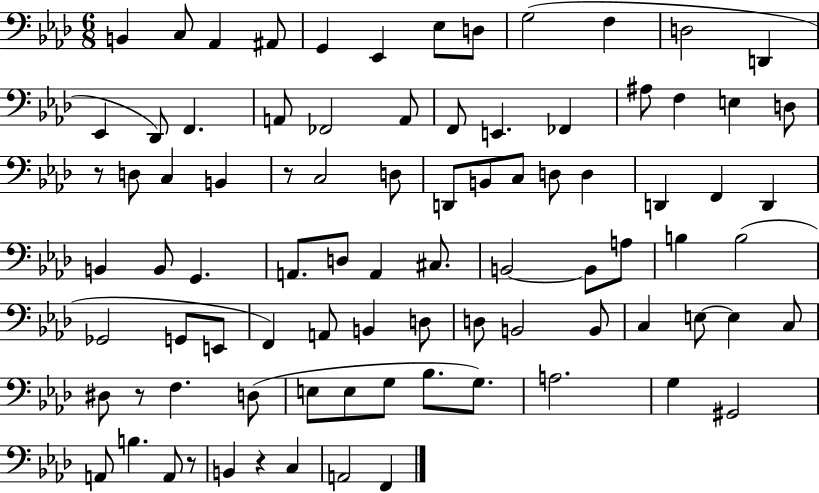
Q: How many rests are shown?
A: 5